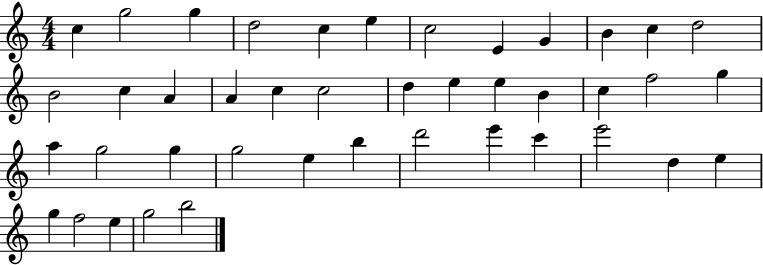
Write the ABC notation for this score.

X:1
T:
M:4/4
L:1/8
K:C
c2 g4 g2 | d4 c2 e2 | c4 E2 G2 | B2 c2 d4 |
B4 c2 A2 | A2 c2 c4 | d2 e2 e2 B2 | c2 f4 g2 |
a2 g4 g2 | g4 e2 b2 | d'4 e'2 c'2 | e'4 d2 e2 |
g2 f4 e2 | g4 b4 |]